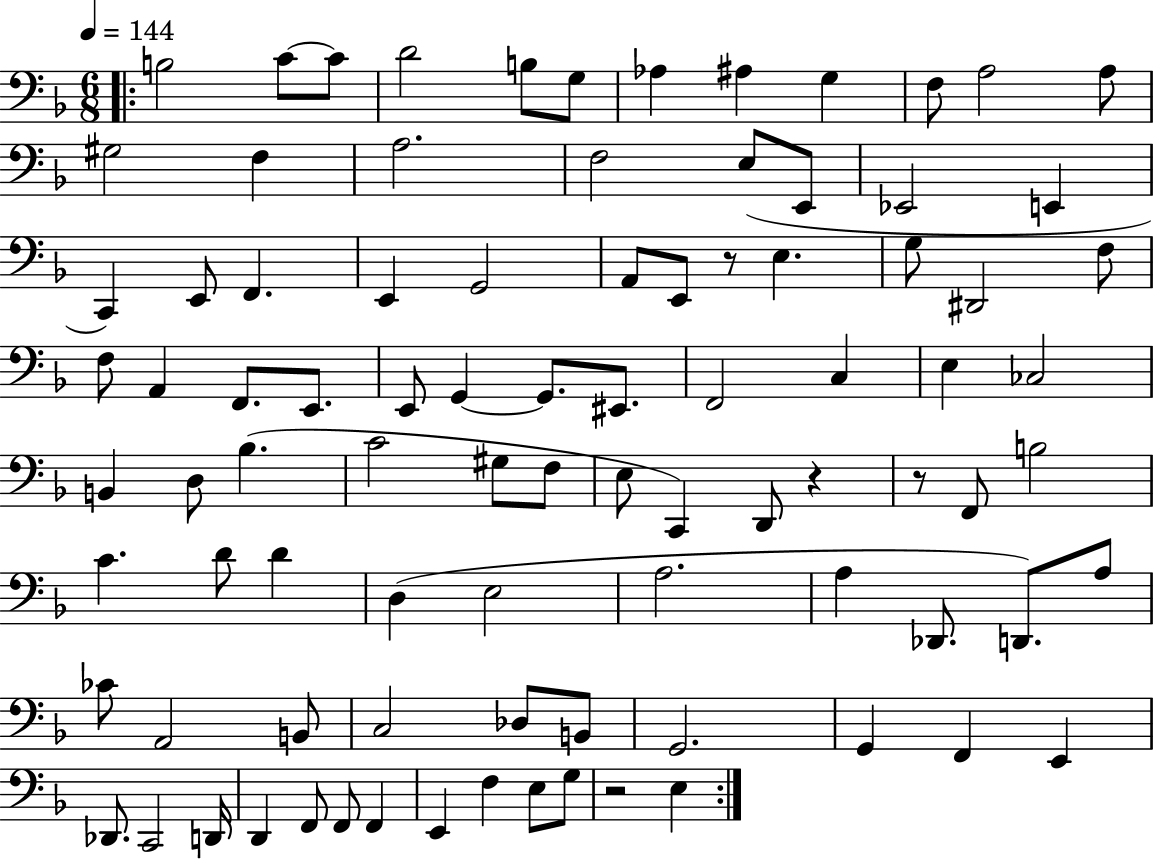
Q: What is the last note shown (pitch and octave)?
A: E3